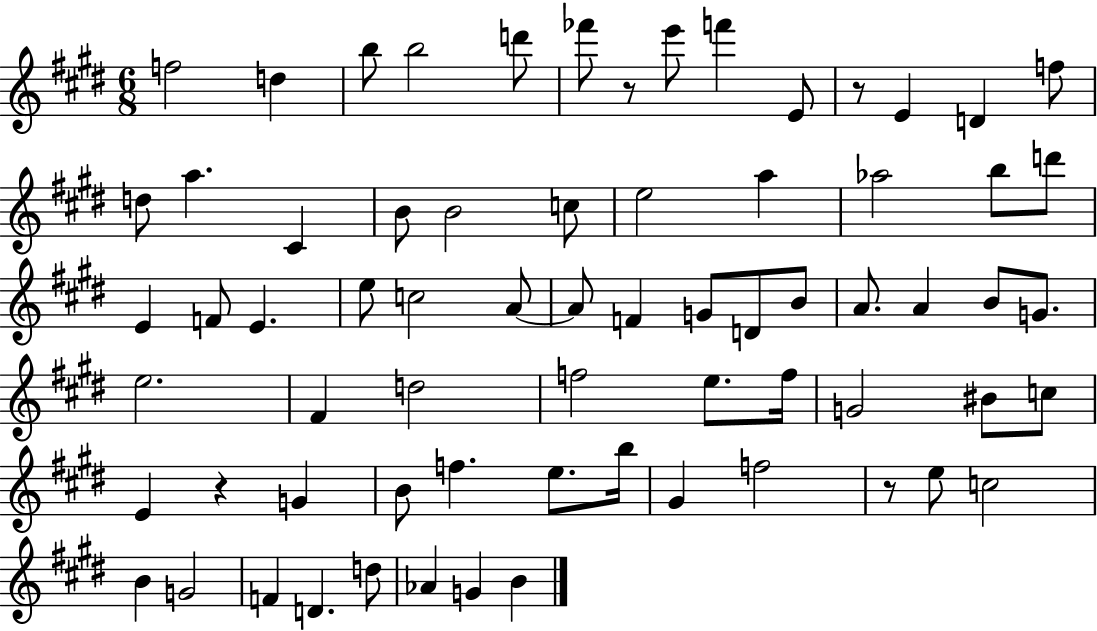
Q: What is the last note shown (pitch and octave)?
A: B4